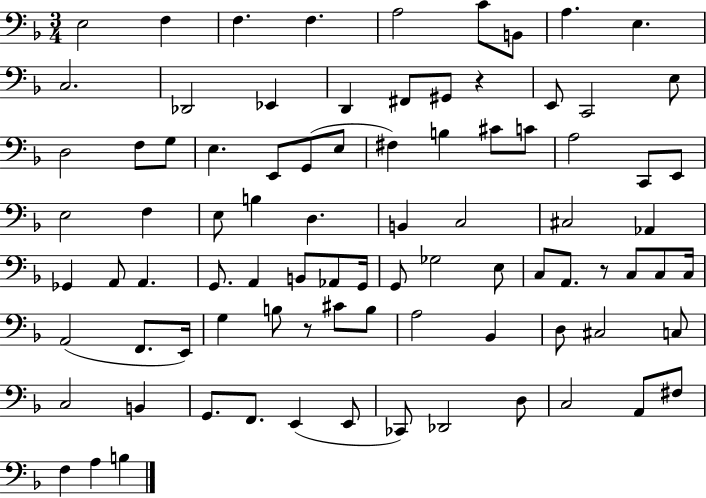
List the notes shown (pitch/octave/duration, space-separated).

E3/h F3/q F3/q. F3/q. A3/h C4/e B2/e A3/q. E3/q. C3/h. Db2/h Eb2/q D2/q F#2/e G#2/e R/q E2/e C2/h E3/e D3/h F3/e G3/e E3/q. E2/e G2/e E3/e F#3/q B3/q C#4/e C4/e A3/h C2/e E2/e E3/h F3/q E3/e B3/q D3/q. B2/q C3/h C#3/h Ab2/q Gb2/q A2/e A2/q. G2/e. A2/q B2/e Ab2/e G2/s G2/e Gb3/h E3/e C3/e A2/e. R/e C3/e C3/e C3/s A2/h F2/e. E2/s G3/q B3/e R/e C#4/e B3/e A3/h Bb2/q D3/e C#3/h C3/e C3/h B2/q G2/e. F2/e. E2/q E2/e Cb2/e Db2/h D3/e C3/h A2/e F#3/e F3/q A3/q B3/q